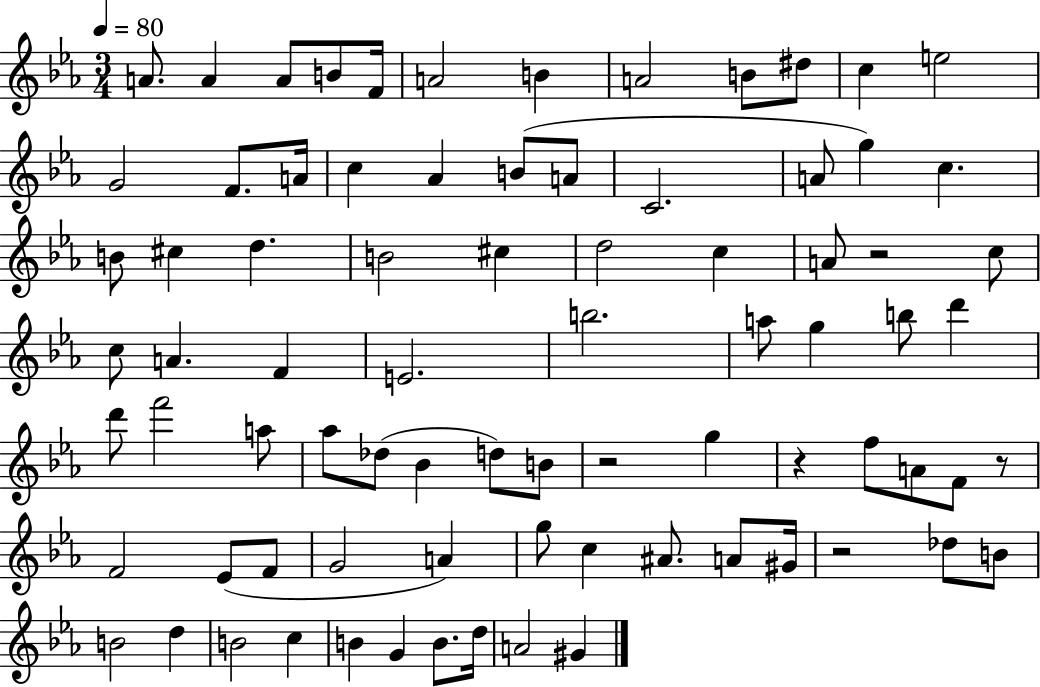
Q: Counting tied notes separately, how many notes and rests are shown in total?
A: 80